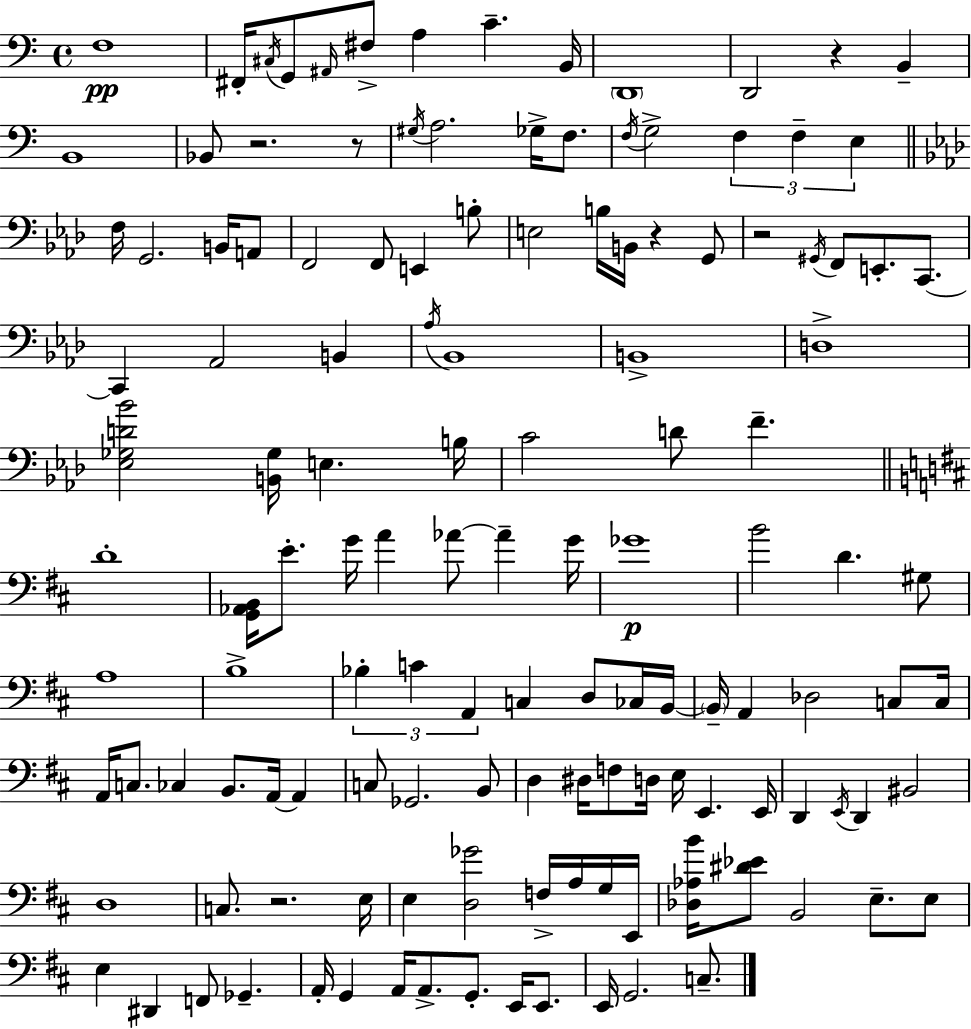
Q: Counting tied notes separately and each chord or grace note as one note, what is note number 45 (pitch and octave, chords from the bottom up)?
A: B2